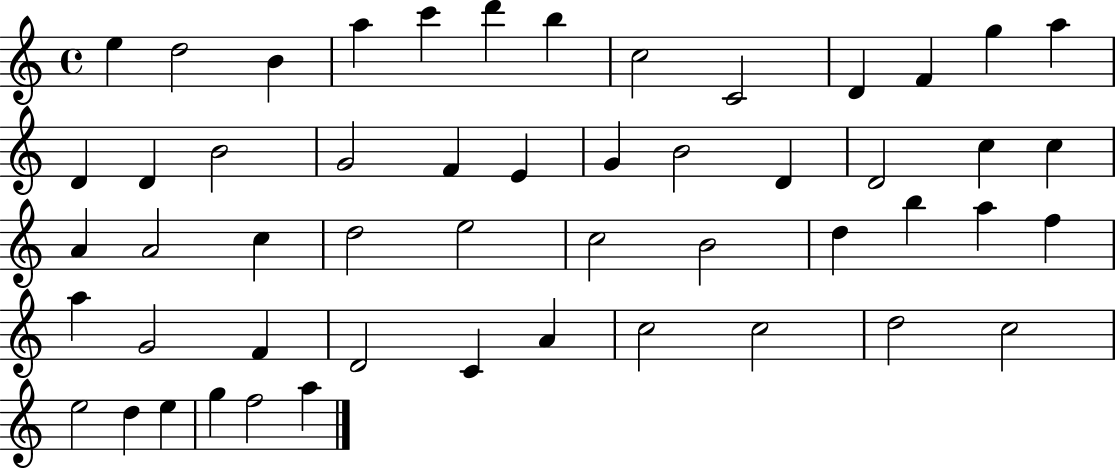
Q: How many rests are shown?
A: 0